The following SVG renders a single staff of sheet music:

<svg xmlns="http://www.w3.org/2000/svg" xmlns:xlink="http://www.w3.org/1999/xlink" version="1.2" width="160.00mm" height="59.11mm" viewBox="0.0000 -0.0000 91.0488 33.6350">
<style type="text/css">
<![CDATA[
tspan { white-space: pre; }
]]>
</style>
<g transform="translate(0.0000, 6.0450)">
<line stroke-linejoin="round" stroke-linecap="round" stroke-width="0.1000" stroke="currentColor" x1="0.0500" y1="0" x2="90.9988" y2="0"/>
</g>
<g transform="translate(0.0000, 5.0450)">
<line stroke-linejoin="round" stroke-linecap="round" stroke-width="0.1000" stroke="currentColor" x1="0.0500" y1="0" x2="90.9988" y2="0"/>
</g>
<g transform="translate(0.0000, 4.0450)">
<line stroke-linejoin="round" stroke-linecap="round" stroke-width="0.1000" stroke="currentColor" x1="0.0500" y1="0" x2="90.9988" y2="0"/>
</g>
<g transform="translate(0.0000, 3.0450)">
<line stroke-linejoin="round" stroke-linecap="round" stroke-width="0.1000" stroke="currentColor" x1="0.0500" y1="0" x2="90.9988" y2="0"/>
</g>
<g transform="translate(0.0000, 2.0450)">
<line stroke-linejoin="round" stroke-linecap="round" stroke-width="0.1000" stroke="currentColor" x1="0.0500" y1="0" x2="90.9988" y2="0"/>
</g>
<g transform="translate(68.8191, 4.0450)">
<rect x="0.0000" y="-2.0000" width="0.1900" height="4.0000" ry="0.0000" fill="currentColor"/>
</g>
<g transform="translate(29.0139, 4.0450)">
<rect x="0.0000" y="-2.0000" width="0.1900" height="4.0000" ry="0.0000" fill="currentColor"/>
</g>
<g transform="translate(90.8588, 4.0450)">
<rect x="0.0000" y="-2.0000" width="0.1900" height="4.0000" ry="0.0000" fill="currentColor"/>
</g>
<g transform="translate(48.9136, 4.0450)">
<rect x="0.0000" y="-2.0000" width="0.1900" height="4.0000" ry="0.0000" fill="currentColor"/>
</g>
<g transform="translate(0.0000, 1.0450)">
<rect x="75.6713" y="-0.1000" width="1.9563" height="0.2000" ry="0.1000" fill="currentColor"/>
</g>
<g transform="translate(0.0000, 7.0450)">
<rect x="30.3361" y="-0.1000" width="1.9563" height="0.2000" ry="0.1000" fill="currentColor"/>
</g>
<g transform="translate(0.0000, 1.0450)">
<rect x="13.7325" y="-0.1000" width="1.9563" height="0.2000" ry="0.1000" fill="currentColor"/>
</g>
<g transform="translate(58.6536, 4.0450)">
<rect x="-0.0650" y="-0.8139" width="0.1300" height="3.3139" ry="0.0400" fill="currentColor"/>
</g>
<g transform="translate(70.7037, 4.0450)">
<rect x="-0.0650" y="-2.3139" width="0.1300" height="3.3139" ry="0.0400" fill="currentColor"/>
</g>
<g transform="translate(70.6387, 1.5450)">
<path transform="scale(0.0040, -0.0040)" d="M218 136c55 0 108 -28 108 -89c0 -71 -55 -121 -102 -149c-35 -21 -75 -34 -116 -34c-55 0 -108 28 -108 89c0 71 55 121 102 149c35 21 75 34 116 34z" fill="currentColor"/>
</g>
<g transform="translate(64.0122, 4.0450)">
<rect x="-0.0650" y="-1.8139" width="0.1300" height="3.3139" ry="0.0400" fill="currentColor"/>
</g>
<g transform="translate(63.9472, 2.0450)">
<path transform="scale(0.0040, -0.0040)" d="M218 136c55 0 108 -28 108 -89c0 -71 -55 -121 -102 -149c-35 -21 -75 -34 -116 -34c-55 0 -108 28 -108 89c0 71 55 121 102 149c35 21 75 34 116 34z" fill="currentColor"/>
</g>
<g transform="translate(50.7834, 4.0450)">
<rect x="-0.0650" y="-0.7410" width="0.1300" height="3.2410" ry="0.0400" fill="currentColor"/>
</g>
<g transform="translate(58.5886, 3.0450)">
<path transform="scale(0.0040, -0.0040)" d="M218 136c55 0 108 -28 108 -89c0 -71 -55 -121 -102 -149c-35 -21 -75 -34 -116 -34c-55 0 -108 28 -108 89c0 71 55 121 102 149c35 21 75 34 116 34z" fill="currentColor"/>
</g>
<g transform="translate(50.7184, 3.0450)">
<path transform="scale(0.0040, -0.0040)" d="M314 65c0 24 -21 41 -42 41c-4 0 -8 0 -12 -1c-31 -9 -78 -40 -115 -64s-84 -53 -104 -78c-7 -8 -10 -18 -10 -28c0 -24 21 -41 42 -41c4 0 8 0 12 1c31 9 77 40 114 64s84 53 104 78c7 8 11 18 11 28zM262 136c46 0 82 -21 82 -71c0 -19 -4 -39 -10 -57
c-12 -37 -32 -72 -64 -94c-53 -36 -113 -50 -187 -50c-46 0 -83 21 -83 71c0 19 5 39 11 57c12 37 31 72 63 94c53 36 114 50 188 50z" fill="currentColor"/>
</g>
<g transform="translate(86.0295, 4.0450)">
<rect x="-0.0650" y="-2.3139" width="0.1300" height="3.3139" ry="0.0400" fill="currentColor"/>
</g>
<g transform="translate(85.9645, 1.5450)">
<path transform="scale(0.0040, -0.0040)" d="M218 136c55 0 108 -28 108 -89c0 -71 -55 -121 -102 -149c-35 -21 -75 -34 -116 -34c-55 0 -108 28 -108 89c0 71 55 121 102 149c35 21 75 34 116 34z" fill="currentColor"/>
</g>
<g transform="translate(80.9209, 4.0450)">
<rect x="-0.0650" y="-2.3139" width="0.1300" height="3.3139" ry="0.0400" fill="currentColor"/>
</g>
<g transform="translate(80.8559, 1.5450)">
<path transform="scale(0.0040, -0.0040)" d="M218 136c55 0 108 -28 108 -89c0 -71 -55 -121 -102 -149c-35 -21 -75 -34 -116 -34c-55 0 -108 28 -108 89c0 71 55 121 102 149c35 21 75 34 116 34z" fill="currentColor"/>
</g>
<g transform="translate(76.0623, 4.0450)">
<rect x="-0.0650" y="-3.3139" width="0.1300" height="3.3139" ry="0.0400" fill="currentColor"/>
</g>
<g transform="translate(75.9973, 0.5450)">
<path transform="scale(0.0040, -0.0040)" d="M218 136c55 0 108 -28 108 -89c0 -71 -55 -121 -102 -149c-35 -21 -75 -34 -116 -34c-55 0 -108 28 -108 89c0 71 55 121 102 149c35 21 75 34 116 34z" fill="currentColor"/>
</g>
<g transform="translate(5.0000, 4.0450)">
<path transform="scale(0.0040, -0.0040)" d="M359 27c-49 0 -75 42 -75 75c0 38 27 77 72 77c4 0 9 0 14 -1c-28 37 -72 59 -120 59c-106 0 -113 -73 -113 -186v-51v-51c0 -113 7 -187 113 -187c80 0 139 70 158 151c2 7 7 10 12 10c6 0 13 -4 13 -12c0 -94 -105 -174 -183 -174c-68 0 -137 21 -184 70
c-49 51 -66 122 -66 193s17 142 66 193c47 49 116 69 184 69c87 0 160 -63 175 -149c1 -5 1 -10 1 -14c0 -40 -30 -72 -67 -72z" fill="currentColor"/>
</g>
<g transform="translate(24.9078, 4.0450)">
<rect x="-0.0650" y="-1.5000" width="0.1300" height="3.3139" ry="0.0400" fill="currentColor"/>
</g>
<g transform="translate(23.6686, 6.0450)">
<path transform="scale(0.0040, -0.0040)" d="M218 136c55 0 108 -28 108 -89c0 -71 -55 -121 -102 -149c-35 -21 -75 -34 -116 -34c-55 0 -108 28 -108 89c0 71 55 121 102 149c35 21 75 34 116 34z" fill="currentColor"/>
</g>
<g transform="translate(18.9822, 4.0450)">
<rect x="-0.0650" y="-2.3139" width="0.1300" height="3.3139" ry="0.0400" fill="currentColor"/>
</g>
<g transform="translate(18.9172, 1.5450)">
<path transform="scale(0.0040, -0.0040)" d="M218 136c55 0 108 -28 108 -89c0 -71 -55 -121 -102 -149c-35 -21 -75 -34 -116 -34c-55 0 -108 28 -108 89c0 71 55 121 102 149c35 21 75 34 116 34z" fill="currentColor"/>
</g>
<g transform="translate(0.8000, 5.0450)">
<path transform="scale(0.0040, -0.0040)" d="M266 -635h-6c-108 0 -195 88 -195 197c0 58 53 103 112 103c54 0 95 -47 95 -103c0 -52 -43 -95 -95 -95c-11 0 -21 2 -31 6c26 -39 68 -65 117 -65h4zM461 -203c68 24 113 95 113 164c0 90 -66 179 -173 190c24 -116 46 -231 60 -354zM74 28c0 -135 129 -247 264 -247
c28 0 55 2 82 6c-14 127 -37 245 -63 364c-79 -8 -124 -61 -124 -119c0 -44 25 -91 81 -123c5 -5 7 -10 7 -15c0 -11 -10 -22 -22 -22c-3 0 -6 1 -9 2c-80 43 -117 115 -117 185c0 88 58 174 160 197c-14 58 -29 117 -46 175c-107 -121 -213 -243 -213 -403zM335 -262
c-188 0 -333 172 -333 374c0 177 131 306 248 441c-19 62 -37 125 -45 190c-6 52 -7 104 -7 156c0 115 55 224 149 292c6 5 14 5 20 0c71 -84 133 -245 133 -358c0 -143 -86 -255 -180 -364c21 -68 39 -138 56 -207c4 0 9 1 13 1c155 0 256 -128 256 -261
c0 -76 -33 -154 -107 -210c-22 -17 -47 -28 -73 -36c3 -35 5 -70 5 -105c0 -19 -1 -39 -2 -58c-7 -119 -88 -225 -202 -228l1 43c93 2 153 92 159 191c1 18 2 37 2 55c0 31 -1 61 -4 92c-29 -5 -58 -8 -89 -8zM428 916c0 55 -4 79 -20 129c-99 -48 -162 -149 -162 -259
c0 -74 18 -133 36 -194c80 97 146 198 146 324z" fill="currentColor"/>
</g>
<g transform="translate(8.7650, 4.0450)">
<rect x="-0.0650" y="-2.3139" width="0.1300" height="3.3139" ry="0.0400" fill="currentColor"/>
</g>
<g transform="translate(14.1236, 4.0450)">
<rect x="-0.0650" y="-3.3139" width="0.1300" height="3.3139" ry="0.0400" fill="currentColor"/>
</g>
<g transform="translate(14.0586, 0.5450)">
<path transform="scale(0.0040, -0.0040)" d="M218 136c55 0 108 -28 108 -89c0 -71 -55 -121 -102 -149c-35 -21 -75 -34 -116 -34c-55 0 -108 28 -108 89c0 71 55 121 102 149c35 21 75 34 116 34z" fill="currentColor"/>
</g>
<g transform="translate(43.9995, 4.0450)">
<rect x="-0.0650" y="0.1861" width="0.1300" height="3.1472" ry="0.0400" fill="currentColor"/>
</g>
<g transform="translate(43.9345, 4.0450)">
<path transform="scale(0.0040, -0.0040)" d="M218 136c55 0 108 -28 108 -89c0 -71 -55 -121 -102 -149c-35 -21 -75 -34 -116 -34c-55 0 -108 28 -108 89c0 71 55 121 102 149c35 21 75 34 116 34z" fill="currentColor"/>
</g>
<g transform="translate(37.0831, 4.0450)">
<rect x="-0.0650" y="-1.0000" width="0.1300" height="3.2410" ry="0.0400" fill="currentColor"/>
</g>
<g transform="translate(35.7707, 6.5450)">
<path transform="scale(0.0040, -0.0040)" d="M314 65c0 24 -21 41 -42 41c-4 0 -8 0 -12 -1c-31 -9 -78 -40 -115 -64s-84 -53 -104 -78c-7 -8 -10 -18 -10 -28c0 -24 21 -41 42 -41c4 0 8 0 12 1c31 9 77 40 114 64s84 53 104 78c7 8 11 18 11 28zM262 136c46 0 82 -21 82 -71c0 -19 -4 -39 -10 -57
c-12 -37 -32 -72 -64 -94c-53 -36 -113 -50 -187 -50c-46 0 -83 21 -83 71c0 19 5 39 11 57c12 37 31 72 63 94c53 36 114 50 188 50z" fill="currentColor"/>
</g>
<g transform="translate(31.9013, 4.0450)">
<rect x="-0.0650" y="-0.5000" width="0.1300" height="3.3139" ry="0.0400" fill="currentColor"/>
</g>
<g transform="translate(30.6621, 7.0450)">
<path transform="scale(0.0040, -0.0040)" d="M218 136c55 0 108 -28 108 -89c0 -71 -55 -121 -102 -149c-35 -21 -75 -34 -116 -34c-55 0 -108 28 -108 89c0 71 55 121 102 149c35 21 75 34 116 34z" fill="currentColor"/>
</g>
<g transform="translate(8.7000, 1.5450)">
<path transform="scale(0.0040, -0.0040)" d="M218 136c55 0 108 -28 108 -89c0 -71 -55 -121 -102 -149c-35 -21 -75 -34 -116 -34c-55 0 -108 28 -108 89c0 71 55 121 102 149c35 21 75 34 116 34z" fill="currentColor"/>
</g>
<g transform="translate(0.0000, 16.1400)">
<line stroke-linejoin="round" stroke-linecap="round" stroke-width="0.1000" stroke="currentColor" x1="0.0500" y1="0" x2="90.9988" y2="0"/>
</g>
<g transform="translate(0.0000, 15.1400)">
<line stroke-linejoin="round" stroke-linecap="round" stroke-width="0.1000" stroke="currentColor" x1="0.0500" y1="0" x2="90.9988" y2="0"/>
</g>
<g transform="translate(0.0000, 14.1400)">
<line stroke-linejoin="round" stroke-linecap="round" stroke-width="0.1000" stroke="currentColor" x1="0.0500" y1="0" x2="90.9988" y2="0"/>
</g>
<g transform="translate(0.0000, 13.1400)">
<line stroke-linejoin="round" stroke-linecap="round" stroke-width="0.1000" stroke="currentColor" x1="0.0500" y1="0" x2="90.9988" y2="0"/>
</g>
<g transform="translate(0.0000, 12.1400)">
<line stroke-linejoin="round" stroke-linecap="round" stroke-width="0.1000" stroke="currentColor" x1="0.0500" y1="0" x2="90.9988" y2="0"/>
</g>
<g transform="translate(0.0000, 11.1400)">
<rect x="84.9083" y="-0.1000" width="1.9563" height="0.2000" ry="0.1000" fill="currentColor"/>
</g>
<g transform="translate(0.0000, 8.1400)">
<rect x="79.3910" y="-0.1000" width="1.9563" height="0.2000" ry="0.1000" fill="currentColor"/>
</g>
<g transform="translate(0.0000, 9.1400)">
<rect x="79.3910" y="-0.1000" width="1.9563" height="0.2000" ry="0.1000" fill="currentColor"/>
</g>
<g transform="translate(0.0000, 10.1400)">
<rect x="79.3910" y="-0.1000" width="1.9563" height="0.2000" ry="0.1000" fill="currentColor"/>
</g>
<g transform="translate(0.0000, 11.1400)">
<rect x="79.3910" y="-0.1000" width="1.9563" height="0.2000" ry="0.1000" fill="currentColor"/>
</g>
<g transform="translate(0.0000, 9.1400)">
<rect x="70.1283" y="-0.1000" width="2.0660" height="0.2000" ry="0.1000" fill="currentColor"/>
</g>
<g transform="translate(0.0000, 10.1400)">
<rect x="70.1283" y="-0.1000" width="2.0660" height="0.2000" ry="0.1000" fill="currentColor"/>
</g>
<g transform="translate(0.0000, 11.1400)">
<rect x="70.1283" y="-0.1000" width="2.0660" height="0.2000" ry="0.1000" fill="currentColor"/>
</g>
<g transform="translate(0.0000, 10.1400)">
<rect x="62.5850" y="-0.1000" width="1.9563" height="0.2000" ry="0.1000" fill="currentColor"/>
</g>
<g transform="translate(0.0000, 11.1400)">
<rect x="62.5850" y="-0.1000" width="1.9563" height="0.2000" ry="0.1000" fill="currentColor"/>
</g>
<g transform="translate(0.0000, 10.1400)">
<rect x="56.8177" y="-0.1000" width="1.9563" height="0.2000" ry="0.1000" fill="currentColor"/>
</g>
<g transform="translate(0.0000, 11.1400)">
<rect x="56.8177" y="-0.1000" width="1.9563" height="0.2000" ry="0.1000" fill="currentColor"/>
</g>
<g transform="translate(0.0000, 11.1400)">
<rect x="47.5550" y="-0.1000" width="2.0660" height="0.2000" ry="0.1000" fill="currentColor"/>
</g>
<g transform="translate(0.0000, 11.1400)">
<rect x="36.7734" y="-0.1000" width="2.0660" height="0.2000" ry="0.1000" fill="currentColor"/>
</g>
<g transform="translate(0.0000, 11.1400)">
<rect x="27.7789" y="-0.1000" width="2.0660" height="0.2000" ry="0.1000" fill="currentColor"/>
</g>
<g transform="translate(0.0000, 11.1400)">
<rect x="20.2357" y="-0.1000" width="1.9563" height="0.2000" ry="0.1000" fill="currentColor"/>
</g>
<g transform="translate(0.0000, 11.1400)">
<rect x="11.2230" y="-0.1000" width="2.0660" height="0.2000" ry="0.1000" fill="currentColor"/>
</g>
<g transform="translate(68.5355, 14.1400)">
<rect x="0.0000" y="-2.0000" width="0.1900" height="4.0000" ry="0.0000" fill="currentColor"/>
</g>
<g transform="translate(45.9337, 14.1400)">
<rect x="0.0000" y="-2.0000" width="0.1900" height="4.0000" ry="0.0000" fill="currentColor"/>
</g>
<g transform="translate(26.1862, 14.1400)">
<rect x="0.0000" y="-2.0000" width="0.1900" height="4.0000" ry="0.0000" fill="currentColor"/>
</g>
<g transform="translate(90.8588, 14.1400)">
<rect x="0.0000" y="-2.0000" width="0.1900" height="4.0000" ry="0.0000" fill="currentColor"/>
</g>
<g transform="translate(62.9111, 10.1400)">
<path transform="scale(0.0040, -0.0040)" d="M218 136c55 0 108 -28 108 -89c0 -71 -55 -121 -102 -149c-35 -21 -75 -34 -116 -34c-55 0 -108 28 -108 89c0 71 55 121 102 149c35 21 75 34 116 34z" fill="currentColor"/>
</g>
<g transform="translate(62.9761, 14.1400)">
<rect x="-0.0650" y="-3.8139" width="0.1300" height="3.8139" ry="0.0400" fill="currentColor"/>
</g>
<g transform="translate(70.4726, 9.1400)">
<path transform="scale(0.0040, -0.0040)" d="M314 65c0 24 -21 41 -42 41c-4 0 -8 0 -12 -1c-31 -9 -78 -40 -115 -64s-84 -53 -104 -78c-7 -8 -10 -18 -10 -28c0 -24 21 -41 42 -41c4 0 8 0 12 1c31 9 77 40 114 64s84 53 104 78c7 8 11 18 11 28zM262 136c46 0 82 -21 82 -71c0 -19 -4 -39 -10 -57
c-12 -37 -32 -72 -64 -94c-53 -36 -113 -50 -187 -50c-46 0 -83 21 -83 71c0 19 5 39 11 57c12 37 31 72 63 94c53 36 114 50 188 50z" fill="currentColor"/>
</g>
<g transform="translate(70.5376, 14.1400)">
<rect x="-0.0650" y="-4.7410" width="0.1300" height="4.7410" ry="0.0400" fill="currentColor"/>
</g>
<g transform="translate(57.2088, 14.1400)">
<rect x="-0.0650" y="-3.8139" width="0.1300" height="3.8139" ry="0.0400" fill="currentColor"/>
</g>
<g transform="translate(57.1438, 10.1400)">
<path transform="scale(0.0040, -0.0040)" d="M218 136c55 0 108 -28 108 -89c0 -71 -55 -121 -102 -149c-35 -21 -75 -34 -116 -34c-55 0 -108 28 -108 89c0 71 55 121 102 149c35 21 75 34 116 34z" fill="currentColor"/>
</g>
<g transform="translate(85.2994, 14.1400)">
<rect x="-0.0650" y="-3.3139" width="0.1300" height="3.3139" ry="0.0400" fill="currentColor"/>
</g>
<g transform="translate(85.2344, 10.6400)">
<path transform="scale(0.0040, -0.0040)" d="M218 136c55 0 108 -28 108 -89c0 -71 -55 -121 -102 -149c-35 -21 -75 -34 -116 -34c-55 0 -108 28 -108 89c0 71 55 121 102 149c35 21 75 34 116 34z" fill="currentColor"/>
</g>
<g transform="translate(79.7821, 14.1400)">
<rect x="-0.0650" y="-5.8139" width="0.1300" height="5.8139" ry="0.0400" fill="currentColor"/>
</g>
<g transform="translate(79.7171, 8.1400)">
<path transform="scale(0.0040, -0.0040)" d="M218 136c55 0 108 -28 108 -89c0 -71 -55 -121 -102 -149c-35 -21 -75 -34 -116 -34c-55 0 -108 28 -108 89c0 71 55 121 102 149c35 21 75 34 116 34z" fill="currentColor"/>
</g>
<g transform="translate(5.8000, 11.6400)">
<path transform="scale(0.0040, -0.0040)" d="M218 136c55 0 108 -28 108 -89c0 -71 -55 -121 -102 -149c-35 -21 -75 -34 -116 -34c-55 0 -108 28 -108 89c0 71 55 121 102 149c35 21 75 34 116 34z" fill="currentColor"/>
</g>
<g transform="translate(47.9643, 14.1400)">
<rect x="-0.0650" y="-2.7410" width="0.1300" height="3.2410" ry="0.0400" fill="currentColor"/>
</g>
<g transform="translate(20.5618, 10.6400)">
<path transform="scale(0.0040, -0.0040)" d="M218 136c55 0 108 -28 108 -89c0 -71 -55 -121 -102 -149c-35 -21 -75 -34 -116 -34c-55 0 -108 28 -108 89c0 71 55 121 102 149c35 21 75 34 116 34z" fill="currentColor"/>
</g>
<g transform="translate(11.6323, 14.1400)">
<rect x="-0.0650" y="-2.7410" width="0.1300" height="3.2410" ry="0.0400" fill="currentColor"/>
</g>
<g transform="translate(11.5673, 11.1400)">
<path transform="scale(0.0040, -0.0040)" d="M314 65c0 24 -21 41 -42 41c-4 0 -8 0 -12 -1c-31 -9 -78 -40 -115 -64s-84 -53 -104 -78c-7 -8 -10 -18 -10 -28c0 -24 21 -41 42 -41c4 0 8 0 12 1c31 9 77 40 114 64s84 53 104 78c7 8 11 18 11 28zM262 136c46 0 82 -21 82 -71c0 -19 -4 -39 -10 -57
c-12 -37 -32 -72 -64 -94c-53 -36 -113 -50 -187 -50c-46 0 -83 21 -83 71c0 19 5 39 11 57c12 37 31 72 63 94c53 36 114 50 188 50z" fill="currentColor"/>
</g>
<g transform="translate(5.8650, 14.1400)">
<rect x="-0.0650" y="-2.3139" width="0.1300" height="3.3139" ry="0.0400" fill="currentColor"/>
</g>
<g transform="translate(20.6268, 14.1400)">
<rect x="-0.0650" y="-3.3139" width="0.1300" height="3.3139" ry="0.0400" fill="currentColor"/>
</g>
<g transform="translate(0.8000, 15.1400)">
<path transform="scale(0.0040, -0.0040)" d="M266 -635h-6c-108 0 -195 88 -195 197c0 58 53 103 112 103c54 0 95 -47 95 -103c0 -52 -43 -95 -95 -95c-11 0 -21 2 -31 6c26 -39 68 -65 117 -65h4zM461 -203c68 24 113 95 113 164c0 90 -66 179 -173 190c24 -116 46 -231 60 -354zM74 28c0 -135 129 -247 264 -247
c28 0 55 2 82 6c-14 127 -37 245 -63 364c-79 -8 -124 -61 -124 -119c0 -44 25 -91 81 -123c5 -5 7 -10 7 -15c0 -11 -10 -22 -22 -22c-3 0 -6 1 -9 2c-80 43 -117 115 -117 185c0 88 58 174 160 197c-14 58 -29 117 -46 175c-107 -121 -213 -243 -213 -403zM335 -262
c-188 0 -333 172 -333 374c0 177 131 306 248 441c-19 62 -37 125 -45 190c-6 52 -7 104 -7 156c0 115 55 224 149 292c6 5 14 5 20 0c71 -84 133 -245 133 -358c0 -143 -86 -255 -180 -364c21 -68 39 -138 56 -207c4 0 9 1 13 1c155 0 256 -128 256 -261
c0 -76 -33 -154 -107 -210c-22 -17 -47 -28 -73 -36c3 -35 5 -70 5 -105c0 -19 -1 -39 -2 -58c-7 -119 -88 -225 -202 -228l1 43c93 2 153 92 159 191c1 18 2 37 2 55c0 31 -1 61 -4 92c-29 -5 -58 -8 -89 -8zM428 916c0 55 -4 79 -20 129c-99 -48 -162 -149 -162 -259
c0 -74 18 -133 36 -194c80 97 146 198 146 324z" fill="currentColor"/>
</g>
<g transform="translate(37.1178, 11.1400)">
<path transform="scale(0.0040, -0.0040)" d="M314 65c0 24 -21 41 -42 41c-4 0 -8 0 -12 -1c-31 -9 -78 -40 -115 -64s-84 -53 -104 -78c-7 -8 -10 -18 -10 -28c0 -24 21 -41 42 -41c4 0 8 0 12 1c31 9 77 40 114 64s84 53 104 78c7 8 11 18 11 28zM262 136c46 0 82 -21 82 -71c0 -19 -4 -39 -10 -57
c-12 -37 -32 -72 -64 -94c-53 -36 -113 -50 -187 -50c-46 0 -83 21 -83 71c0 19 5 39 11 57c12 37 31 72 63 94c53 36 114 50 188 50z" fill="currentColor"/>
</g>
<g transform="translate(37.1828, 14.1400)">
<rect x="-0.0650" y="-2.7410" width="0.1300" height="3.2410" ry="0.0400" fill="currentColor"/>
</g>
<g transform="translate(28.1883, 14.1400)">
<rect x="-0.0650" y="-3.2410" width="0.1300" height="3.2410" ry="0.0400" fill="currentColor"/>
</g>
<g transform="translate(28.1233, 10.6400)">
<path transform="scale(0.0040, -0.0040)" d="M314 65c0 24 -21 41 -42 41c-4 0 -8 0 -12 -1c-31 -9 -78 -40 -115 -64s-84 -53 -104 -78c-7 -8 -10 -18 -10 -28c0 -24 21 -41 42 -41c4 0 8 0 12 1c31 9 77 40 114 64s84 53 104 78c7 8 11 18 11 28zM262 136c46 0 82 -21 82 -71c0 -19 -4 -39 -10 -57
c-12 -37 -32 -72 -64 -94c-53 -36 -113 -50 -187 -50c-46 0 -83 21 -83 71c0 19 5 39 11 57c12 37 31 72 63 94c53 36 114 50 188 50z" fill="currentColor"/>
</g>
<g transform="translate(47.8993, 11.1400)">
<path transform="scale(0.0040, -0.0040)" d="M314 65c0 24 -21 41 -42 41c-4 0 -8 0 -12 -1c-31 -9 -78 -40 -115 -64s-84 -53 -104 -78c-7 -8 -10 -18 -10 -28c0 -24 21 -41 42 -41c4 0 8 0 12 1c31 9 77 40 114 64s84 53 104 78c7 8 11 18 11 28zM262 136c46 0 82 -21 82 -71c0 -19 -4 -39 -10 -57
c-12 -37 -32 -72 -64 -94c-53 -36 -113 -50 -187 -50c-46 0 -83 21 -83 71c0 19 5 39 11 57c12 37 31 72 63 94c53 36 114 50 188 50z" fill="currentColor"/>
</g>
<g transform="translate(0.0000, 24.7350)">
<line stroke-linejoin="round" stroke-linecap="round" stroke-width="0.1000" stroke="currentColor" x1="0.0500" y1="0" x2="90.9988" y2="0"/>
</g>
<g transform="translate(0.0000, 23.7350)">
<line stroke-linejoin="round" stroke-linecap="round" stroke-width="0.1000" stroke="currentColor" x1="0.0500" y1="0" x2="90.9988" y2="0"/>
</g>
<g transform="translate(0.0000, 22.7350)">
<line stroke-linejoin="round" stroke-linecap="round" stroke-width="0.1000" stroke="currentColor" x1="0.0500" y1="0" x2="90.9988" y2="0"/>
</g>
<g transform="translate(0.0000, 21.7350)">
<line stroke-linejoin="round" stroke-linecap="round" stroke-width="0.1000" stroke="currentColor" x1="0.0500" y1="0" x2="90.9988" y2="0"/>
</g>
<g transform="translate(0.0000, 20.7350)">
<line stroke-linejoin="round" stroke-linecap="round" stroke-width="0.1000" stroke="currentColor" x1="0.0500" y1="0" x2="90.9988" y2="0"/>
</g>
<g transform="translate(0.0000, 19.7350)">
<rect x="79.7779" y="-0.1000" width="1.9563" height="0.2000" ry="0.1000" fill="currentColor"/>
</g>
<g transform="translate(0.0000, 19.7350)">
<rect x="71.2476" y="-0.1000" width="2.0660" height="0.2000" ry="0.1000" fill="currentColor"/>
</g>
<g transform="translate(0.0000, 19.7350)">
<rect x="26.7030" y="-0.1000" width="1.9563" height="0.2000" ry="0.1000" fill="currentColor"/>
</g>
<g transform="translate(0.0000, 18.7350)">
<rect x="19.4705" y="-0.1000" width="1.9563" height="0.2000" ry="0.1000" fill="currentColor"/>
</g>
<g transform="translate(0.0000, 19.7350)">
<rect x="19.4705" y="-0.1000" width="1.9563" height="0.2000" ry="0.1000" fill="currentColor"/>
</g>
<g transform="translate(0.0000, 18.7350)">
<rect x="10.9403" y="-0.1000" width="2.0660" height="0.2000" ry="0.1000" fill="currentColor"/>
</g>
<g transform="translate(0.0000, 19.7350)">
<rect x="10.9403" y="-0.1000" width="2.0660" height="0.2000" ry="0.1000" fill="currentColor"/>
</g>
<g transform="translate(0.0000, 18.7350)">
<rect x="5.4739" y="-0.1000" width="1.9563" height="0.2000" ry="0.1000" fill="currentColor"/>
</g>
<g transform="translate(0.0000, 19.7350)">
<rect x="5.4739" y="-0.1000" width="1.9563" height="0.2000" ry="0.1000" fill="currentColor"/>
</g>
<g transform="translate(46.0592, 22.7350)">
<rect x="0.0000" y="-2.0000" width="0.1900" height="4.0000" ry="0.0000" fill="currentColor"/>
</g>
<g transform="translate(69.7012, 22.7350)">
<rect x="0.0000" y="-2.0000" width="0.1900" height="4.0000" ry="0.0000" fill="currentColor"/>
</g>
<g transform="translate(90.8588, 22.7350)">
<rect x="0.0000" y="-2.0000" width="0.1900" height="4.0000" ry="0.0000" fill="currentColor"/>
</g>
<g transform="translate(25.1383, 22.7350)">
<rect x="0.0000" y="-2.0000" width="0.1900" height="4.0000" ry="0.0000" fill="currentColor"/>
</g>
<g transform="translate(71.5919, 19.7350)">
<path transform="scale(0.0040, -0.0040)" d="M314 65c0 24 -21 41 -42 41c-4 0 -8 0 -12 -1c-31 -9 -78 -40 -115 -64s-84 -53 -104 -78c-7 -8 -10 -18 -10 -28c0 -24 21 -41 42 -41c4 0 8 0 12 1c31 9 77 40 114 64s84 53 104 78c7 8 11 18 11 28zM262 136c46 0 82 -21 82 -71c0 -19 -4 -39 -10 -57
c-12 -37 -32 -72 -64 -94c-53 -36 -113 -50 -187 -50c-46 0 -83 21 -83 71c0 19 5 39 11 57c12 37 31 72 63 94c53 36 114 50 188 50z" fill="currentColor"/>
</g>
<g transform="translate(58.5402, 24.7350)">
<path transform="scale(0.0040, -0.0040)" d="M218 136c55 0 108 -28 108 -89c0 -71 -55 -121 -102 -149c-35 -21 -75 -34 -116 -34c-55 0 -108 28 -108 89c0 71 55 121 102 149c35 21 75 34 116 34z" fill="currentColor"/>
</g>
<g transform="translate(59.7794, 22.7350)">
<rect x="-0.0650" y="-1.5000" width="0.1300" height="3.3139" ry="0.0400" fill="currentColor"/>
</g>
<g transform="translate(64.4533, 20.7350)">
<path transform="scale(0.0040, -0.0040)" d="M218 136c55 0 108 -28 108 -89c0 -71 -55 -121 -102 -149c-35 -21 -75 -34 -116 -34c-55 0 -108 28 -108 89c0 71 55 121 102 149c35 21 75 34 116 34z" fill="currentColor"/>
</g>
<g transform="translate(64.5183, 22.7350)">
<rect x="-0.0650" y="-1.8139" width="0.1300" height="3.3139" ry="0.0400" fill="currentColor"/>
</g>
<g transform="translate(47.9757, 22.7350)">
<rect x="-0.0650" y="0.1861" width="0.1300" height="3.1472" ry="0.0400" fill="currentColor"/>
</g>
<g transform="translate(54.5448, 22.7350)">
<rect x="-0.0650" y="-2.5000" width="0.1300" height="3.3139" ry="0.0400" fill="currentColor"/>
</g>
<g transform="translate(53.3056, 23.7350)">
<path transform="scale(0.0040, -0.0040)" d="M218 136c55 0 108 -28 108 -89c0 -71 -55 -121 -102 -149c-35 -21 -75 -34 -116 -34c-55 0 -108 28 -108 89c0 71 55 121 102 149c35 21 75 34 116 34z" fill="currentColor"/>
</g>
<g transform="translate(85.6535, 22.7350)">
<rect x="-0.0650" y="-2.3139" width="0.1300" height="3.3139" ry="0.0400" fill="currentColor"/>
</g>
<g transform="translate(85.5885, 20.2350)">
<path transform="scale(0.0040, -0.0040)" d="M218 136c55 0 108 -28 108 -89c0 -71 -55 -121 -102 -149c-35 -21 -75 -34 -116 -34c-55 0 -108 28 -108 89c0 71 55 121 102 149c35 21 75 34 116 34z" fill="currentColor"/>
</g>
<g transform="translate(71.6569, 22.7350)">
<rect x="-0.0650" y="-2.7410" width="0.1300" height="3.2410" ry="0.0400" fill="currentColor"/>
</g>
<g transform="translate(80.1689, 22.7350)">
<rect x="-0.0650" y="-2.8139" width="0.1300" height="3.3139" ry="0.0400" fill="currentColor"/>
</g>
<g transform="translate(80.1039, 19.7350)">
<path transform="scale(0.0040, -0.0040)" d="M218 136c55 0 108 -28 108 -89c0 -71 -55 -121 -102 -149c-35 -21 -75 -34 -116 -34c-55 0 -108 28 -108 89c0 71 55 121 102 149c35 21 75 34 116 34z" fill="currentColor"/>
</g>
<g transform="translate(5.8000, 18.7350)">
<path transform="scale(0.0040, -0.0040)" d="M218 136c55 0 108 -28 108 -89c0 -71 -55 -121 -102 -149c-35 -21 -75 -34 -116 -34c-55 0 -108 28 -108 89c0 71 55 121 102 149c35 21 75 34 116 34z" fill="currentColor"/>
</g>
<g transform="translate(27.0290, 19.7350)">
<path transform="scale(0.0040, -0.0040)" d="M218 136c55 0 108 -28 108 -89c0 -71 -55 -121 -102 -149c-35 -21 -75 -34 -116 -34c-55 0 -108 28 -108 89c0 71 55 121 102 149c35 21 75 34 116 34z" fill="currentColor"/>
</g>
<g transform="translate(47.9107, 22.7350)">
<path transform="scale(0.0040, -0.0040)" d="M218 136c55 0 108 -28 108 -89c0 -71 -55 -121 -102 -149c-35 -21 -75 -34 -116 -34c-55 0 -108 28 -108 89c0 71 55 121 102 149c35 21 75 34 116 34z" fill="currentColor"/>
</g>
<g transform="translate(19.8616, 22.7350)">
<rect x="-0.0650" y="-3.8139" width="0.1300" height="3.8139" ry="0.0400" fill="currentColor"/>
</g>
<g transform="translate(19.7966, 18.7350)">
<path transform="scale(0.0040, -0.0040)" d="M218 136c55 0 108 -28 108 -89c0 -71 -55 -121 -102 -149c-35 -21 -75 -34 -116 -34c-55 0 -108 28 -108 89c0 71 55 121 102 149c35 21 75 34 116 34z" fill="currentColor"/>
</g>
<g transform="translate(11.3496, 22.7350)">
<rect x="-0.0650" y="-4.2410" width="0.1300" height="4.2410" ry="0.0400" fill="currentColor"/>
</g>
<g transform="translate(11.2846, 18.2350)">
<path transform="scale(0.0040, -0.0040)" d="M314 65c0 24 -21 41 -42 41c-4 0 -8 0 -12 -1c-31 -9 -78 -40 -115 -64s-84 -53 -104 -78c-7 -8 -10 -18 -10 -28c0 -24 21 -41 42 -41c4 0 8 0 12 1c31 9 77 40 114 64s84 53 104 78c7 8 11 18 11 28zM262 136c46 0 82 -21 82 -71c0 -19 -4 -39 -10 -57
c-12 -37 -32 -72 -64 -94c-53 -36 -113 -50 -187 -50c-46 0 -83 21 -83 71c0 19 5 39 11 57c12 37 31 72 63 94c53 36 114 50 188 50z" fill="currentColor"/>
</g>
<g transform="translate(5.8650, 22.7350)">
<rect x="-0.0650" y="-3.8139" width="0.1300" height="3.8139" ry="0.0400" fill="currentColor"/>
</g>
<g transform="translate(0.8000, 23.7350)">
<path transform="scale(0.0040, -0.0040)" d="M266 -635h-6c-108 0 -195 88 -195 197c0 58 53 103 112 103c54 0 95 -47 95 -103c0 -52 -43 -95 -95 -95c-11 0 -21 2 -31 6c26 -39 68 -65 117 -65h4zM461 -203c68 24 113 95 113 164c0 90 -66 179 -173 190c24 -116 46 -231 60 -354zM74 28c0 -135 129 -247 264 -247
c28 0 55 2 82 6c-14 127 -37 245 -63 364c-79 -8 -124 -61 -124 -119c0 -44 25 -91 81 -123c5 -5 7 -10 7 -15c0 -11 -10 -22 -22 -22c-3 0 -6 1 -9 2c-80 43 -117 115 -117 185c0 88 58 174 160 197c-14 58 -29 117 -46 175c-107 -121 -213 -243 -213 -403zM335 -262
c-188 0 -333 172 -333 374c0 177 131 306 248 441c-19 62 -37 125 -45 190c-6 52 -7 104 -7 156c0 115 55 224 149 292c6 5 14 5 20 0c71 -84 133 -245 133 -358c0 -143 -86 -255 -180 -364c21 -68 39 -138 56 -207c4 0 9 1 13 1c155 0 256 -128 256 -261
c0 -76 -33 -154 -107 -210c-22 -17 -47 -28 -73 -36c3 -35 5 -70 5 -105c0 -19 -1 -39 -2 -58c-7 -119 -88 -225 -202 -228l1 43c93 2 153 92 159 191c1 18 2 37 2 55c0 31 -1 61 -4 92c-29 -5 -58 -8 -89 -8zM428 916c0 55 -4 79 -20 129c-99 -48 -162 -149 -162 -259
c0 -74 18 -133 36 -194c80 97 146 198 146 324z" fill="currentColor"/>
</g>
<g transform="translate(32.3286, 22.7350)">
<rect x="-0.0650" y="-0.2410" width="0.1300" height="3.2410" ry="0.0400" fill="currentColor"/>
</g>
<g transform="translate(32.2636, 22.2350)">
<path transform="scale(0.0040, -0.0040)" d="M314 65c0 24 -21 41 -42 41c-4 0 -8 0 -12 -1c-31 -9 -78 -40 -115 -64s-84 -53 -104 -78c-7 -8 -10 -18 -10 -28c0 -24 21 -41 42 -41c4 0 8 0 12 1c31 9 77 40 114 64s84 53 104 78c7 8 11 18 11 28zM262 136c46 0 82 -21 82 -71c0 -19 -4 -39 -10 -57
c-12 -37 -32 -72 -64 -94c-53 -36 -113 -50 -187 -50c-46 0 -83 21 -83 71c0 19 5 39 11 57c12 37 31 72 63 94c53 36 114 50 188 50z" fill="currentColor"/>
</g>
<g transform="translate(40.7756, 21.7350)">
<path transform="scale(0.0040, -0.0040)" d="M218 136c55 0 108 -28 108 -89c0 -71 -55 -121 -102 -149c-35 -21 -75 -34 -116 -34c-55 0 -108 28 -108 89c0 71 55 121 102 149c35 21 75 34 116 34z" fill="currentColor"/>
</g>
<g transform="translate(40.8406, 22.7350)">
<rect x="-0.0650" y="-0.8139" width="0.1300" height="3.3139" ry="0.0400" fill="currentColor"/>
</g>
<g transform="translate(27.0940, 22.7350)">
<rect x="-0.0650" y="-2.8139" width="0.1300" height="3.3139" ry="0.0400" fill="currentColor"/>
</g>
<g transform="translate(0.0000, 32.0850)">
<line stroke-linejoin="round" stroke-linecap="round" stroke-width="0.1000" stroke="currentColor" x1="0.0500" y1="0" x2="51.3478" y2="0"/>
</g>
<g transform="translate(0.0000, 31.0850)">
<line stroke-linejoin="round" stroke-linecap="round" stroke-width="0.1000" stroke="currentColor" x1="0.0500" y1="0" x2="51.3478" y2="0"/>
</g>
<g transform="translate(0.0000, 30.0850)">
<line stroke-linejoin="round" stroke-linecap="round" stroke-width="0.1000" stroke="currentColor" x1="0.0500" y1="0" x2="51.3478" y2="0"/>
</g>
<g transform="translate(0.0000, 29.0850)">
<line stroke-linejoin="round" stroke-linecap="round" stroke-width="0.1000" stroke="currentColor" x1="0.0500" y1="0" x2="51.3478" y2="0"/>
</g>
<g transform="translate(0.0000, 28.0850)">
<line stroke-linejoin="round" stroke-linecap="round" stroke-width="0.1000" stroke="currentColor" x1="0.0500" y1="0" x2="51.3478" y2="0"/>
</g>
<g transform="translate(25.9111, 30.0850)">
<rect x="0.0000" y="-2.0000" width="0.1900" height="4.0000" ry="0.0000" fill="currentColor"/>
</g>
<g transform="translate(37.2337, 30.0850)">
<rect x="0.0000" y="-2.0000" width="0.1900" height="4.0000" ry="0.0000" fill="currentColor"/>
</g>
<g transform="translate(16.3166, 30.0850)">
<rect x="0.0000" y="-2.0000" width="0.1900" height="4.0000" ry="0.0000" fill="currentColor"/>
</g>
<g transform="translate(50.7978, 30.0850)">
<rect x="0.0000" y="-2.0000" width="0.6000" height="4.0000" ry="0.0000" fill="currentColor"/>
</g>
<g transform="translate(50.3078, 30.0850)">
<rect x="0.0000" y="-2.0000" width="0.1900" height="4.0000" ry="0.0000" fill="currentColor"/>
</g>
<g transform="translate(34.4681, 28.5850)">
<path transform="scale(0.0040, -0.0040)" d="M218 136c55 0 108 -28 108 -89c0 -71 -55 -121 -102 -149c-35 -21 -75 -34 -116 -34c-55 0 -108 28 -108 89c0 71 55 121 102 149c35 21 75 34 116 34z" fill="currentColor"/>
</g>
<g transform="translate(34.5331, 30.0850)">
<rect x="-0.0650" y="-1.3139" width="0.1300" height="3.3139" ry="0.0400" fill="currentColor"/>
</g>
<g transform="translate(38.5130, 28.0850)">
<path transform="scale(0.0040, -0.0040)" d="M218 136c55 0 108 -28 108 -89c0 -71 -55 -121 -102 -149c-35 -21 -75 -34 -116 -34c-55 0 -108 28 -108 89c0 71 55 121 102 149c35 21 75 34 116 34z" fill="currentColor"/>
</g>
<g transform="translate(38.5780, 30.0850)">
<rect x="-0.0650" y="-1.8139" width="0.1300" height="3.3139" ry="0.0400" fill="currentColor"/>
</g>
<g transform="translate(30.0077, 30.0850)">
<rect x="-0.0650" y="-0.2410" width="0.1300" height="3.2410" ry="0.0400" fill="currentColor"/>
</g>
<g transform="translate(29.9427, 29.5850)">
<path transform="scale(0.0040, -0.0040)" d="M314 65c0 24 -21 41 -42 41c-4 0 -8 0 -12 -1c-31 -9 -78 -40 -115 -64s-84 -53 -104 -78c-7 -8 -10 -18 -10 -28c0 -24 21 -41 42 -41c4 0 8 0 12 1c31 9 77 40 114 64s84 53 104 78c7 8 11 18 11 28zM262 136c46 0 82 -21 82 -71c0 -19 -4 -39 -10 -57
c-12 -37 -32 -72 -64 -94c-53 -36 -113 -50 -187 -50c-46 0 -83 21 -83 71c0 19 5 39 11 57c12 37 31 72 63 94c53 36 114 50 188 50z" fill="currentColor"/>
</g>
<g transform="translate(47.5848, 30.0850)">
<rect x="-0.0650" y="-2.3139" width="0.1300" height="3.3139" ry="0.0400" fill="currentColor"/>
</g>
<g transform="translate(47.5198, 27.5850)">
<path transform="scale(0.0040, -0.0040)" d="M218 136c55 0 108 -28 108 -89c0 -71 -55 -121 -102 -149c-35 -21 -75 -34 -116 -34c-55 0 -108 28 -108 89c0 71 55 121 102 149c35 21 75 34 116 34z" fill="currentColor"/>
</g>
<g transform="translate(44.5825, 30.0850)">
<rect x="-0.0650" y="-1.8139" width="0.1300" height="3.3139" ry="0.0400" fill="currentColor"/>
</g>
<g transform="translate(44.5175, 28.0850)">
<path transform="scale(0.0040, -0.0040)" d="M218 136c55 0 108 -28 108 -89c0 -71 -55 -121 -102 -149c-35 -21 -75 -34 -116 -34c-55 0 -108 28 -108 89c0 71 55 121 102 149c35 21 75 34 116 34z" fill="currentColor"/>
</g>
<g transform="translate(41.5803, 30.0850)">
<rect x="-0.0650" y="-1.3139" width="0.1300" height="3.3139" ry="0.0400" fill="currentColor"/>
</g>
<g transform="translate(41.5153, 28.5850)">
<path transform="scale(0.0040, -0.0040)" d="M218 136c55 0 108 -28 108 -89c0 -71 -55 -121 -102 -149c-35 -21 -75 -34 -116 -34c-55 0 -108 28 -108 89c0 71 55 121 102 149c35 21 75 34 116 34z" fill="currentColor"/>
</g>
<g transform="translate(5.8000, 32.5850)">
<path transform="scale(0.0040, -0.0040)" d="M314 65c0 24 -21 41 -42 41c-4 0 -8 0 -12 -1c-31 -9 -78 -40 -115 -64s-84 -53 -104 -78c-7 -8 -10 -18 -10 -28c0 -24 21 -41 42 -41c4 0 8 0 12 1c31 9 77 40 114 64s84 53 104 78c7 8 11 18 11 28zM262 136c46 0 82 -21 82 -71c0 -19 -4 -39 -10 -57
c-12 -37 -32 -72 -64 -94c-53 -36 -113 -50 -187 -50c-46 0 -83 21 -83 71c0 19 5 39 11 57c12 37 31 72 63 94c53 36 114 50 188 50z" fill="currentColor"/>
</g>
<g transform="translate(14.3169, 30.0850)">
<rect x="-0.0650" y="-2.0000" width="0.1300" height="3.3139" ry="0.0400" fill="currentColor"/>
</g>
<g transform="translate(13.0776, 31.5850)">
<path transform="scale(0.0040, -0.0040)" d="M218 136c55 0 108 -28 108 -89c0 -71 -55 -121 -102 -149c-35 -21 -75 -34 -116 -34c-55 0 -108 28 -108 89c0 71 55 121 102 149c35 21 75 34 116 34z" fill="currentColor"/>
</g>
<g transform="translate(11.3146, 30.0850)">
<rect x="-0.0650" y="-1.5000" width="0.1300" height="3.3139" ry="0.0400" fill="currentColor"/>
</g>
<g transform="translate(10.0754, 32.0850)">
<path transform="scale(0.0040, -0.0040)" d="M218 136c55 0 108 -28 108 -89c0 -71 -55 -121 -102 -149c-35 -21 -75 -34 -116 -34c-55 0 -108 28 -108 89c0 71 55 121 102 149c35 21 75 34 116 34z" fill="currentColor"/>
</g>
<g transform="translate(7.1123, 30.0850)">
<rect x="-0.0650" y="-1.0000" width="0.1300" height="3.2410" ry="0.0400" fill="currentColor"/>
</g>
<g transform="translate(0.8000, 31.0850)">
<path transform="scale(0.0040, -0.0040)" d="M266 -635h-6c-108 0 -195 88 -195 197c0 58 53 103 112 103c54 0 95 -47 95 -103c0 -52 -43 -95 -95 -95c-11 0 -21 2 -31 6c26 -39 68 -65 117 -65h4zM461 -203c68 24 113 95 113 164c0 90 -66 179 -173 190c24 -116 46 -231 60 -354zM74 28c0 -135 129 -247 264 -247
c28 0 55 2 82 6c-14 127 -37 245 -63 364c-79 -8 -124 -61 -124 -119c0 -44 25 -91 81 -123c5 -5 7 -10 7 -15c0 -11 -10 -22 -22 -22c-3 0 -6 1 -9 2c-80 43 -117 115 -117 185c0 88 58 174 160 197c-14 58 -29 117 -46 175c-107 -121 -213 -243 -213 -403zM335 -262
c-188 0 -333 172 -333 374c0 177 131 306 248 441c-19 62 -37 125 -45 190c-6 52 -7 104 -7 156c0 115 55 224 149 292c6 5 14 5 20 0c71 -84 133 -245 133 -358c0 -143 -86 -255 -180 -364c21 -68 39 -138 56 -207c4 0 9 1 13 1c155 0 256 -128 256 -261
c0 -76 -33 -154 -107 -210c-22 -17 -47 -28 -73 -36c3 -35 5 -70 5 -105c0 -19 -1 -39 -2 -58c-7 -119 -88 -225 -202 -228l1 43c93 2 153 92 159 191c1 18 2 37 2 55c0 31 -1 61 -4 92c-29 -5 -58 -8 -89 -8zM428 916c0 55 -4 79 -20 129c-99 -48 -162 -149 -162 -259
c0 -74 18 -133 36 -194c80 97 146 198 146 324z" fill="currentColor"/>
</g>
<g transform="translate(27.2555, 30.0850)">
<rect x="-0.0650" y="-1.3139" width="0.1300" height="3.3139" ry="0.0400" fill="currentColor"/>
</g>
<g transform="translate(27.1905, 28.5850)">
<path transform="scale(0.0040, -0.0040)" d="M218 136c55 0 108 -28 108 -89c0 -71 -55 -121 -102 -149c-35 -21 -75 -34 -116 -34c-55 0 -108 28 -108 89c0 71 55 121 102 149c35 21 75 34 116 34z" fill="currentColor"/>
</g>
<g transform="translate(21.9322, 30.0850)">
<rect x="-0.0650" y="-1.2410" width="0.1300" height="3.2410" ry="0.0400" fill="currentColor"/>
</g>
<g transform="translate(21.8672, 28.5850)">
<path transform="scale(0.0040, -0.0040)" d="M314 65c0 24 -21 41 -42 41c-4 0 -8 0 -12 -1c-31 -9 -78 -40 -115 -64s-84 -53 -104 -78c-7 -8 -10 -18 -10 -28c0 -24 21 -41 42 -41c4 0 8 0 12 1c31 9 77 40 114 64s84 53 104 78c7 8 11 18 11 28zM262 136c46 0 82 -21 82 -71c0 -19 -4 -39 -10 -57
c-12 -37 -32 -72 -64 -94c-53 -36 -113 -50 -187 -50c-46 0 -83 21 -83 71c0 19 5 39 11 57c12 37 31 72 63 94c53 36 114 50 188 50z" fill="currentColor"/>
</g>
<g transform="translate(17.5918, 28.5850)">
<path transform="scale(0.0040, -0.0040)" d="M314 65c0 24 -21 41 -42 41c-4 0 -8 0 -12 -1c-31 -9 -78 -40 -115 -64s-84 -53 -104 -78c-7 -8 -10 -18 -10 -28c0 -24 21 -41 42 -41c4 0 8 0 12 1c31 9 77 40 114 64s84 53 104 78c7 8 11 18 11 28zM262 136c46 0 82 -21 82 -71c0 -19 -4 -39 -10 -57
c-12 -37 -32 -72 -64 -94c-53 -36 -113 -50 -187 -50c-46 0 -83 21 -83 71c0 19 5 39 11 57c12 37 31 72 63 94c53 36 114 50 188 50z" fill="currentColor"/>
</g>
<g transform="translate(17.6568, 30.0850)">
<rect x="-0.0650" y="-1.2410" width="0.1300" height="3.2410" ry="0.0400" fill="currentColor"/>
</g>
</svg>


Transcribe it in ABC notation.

X:1
T:
M:C
L:1/8
K:C
g2 b2 g2 E2 | C2 D4 B2 | d4 d2 f2 | g2 b2 g2 g2 |
g2 a4 b2 | b4 a4 | a4 c'2 c'2 | e'4 g'2 b2 |
c'2 d'4 c'2 | a2 c4 d2 | B2 G2 E2 f2 | a4 a2 g2 |
D4 E2 F2 | e4 e4 | e2 c4 e2 | f2 e2 f2 g2 |]